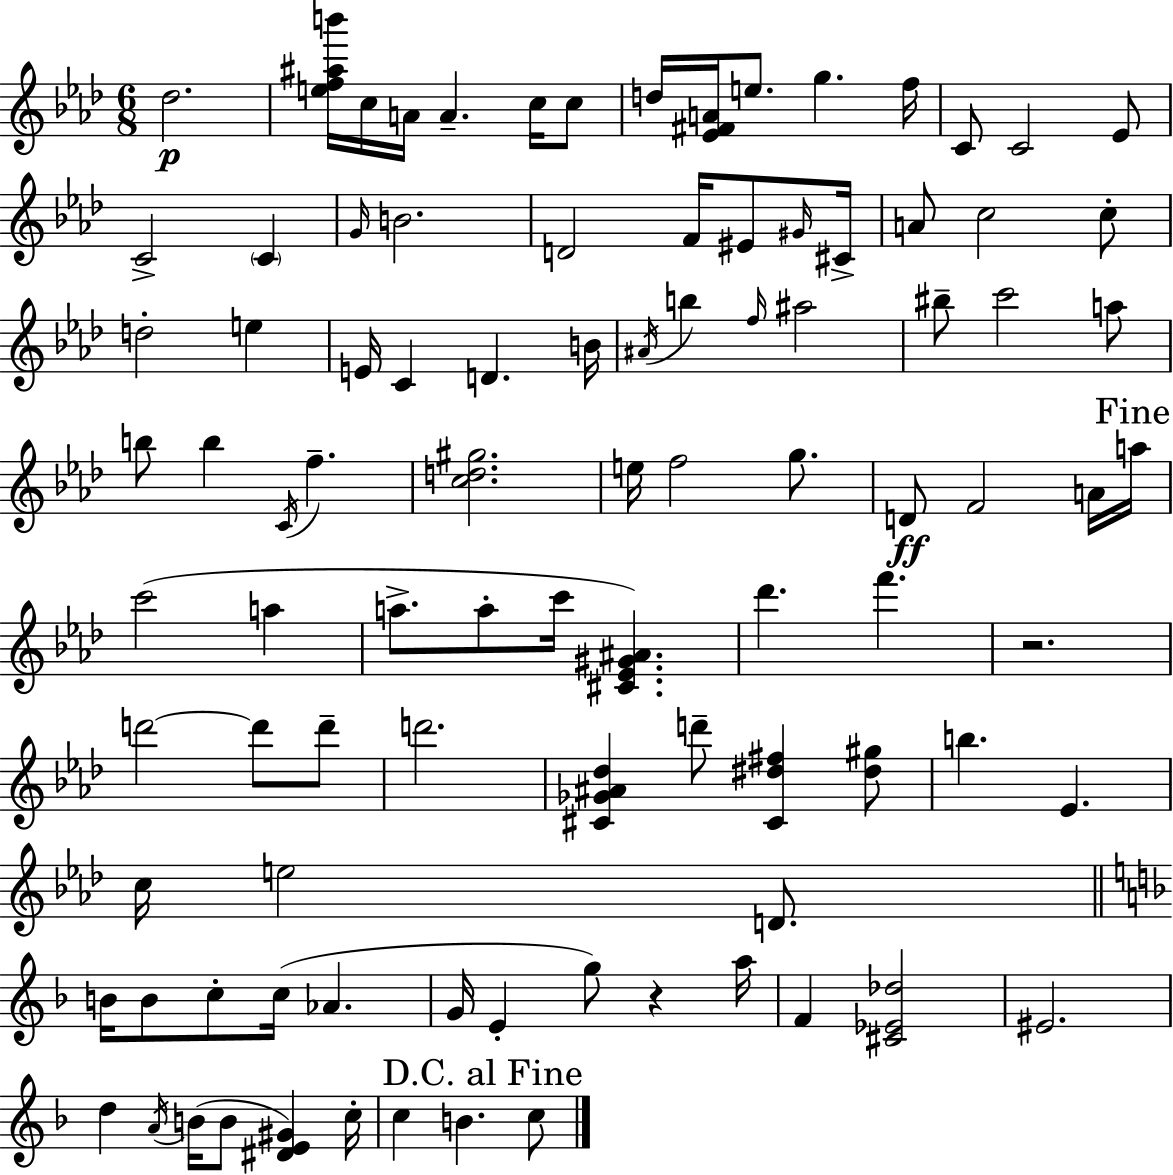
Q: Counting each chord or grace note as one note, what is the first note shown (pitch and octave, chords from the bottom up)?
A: Db5